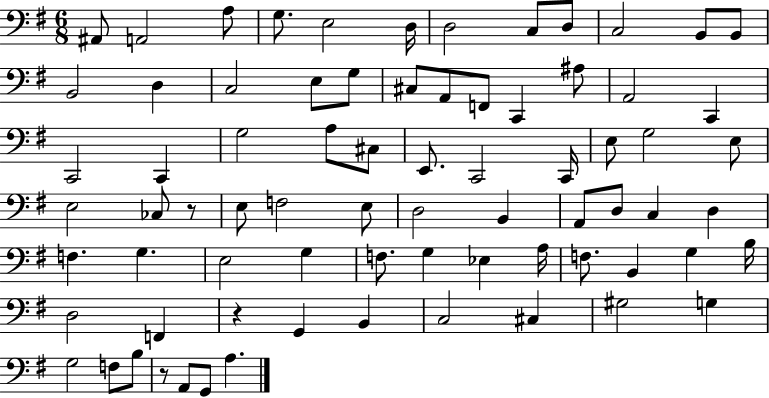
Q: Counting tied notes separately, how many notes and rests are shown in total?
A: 75